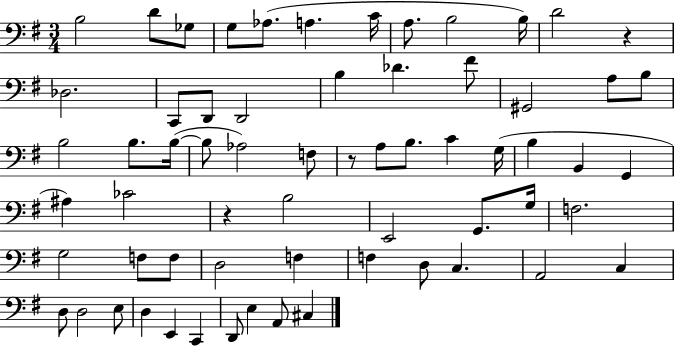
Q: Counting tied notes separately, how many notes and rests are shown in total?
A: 64